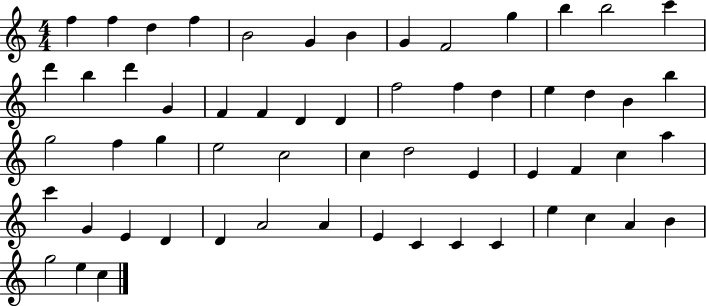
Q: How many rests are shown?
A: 0